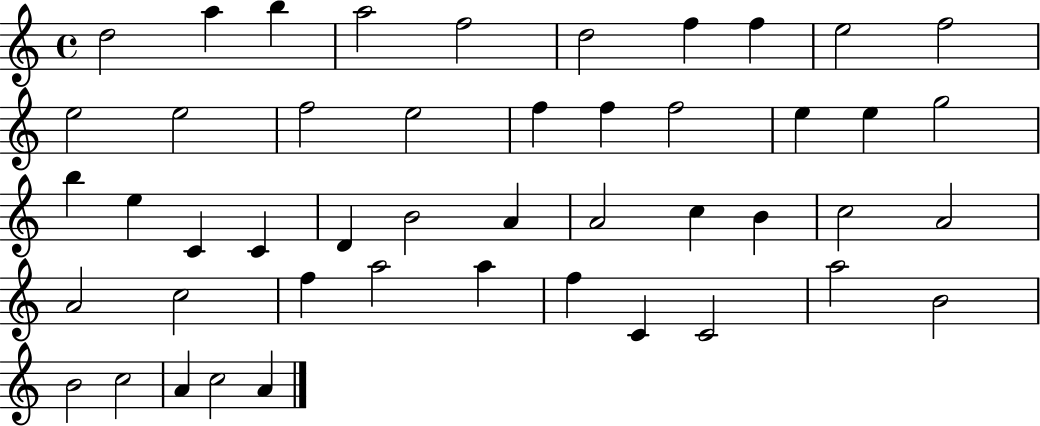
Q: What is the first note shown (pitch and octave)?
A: D5